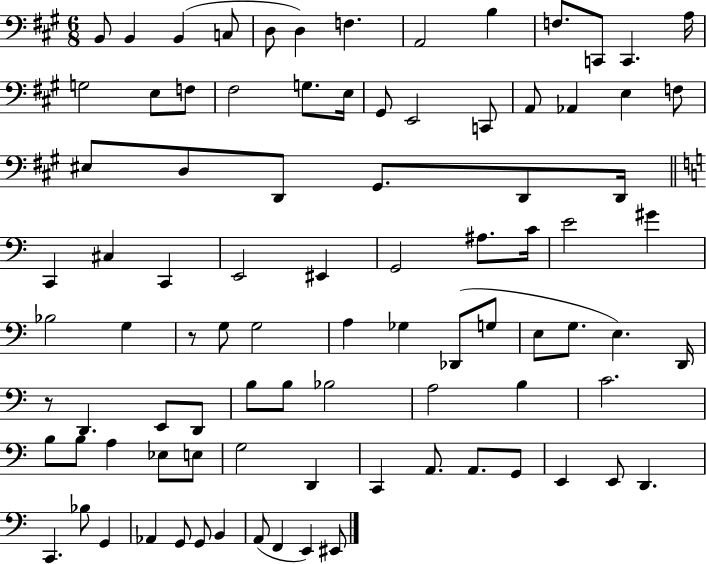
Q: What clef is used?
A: bass